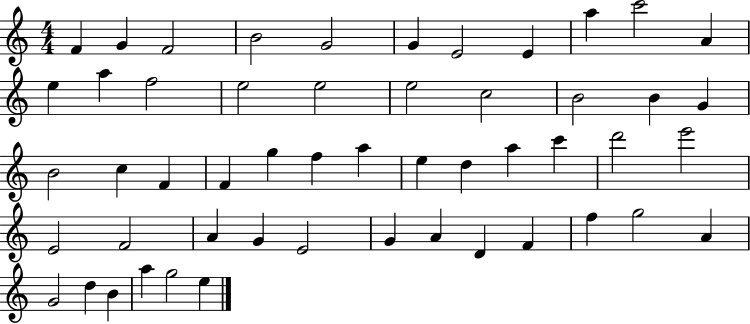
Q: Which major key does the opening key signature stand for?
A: C major